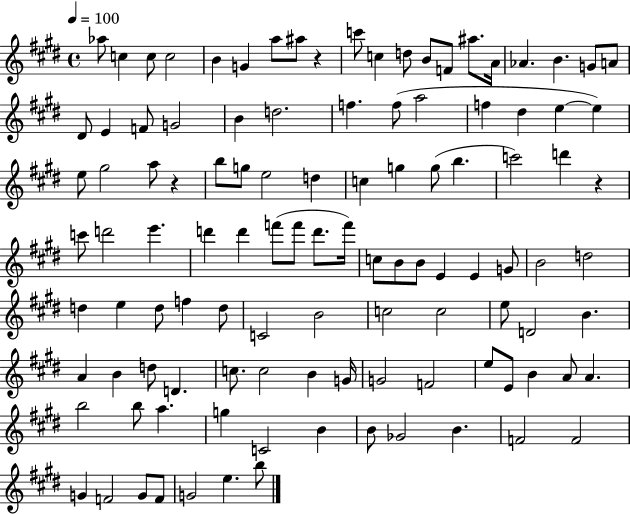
Ab5/e C5/q C5/e C5/h B4/q G4/q A5/e A#5/e R/q C6/e C5/q D5/e B4/e F4/e A#5/e. A4/s Ab4/q. B4/q. G4/e A4/e D#4/e E4/q F4/e G4/h B4/q D5/h. F5/q. F5/e A5/h F5/q D#5/q E5/q E5/q E5/e G#5/h A5/e R/q B5/e G5/e E5/h D5/q C5/q G5/q G5/e B5/q. C6/h D6/q R/q C6/e D6/h E6/q. D6/q D6/q F6/e F6/e D6/e. F6/s C5/e B4/e B4/e E4/q E4/q G4/e B4/h D5/h D5/q E5/q D5/e F5/q D5/e C4/h B4/h C5/h C5/h E5/e D4/h B4/q. A4/q B4/q D5/e D4/q. C5/e. C5/h B4/q G4/s G4/h F4/h E5/e E4/e B4/q A4/e A4/q. B5/h B5/e A5/q. G5/q C4/h B4/q B4/e Gb4/h B4/q. F4/h F4/h G4/q F4/h G4/e F4/e G4/h E5/q. B5/e